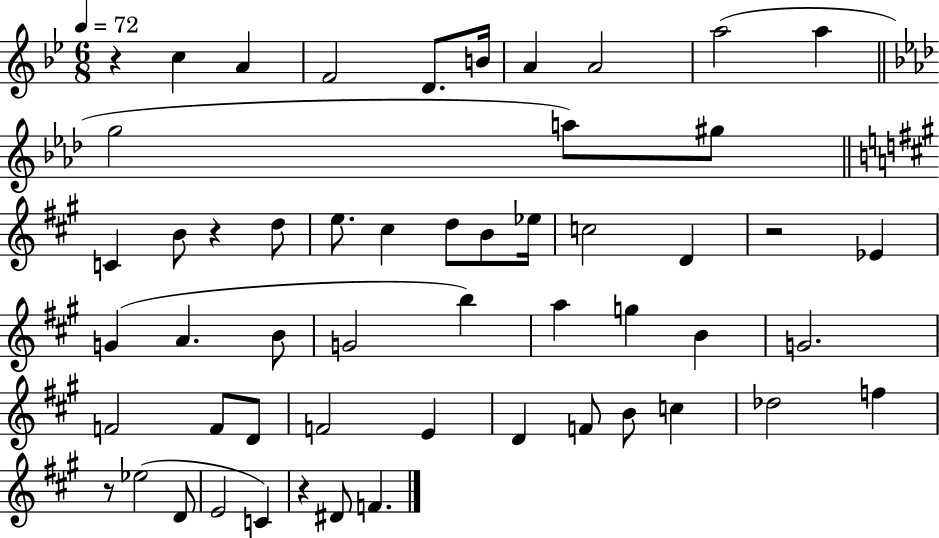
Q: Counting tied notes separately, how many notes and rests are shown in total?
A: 54